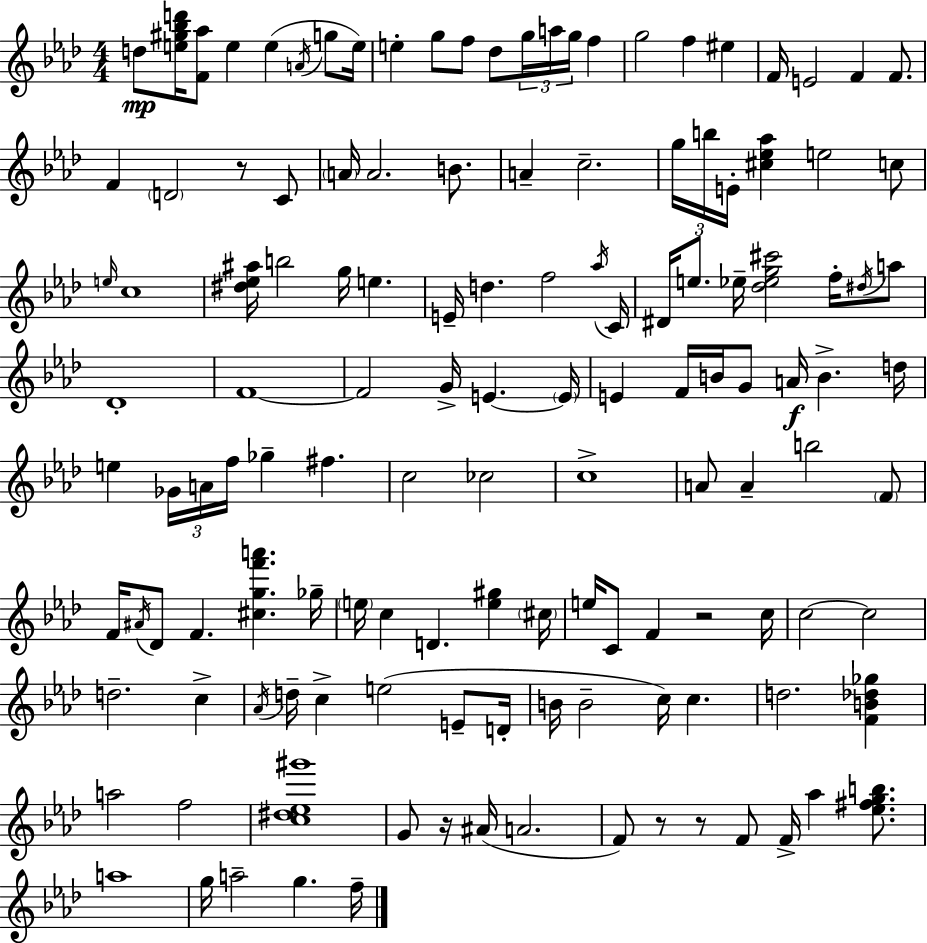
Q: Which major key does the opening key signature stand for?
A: Ab major